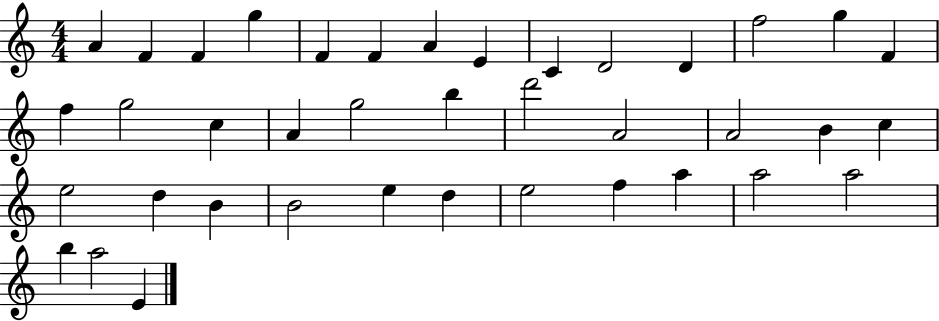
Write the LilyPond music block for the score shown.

{
  \clef treble
  \numericTimeSignature
  \time 4/4
  \key c \major
  a'4 f'4 f'4 g''4 | f'4 f'4 a'4 e'4 | c'4 d'2 d'4 | f''2 g''4 f'4 | \break f''4 g''2 c''4 | a'4 g''2 b''4 | d'''2 a'2 | a'2 b'4 c''4 | \break e''2 d''4 b'4 | b'2 e''4 d''4 | e''2 f''4 a''4 | a''2 a''2 | \break b''4 a''2 e'4 | \bar "|."
}